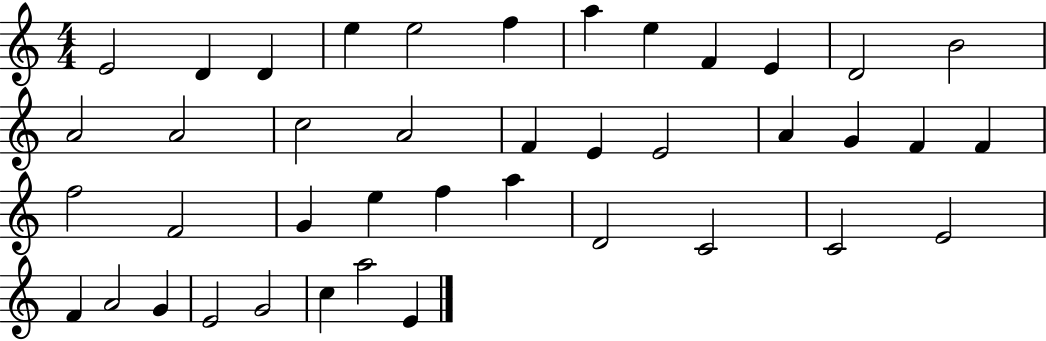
X:1
T:
M:4/4
L:1/8
K:C
E4 D2 D2 | e2 e4 f2 | a2 e2 F2 E2 | D4 B4 |
A4 A4 | c4 A4 | F2 E2 E4 | A2 G2 F2 F2 |
f4 F4 | G2 e2 f2 a2 | D4 C4 | C4 E4 |
F2 A4 G2 | E4 G4 | c2 a4 E2 |]